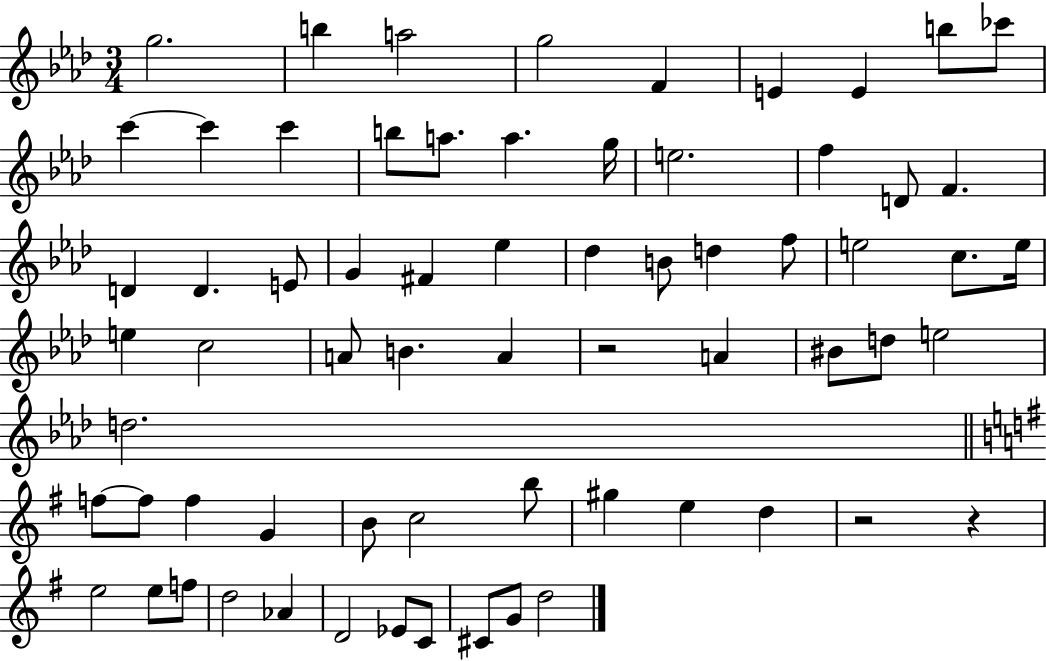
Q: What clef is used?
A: treble